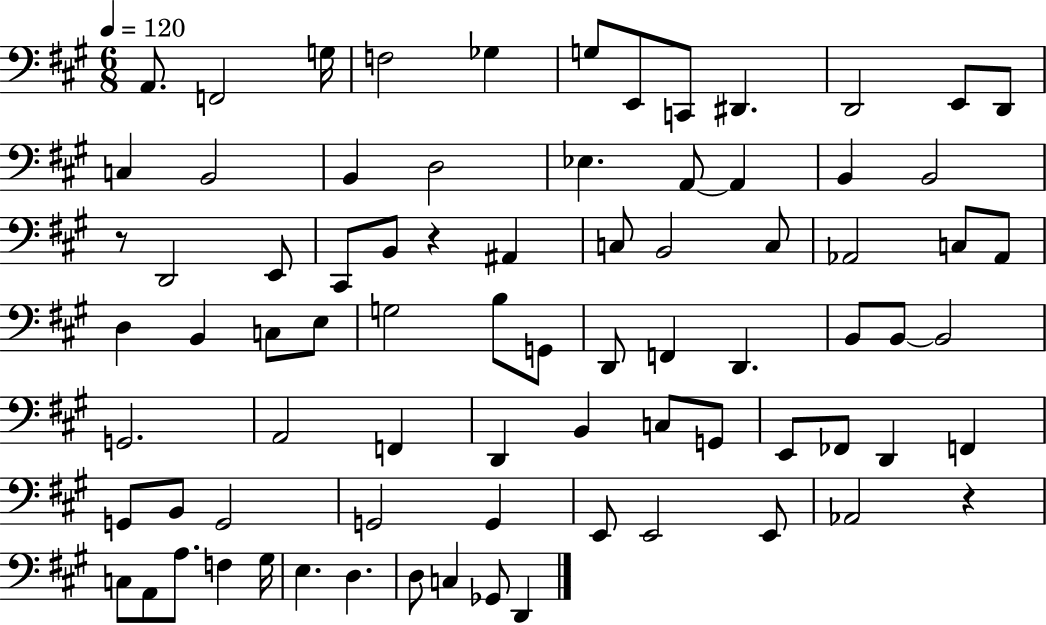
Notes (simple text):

A2/e. F2/h G3/s F3/h Gb3/q G3/e E2/e C2/e D#2/q. D2/h E2/e D2/e C3/q B2/h B2/q D3/h Eb3/q. A2/e A2/q B2/q B2/h R/e D2/h E2/e C#2/e B2/e R/q A#2/q C3/e B2/h C3/e Ab2/h C3/e Ab2/e D3/q B2/q C3/e E3/e G3/h B3/e G2/e D2/e F2/q D2/q. B2/e B2/e B2/h G2/h. A2/h F2/q D2/q B2/q C3/e G2/e E2/e Fb2/e D2/q F2/q G2/e B2/e G2/h G2/h G2/q E2/e E2/h E2/e Ab2/h R/q C3/e A2/e A3/e. F3/q G#3/s E3/q. D3/q. D3/e C3/q Gb2/e D2/q